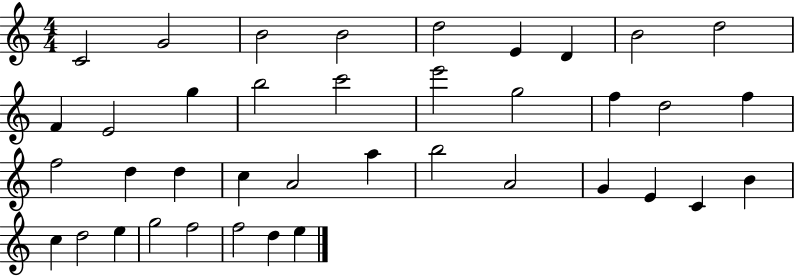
X:1
T:
M:4/4
L:1/8
K:C
C4 G4 | B4 B4 | d4 E2 D2 | B4 d4 |
F2 E4 g2 | b4 c'4 | e'4 g4 | f2 d4 f2 |
f4 d2 d2 | c2 A4 a2 | b4 A4 | G2 E2 C2 B2 |
c2 d4 e2 | g4 f4 | f4 d2 e2 |]